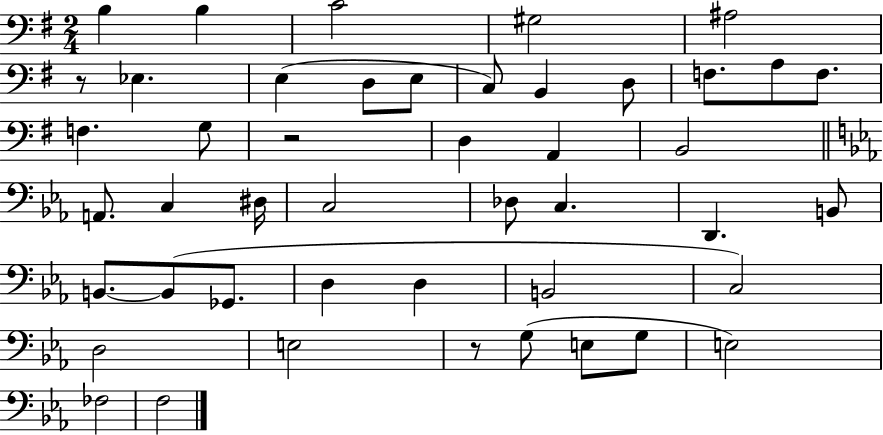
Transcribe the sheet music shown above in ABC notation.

X:1
T:
M:2/4
L:1/8
K:G clef=bass
B,2 B,2 | C4 | ^G,4 | ^A,4 |
z _E,3 | (E,2 D, E, | C,) B,,2 D, | =F,3/2 A, =F,3/2 |
=F,3 G, | z4 | D,2 A,,2 | B,,4 ||
K:Eb clef=bass
=A,,3/2 C,2 ^D,/2 | C,4 | _D, C,3 | D,,3 =B,, |
=B,,3/2- (=B,, _G,,3/2 | D,2 D,2 | =B,,4 | C,4) |
D,4 | =E,4 | z (G, =E, G, | =E,4) |
_F,4 | F,4 |]